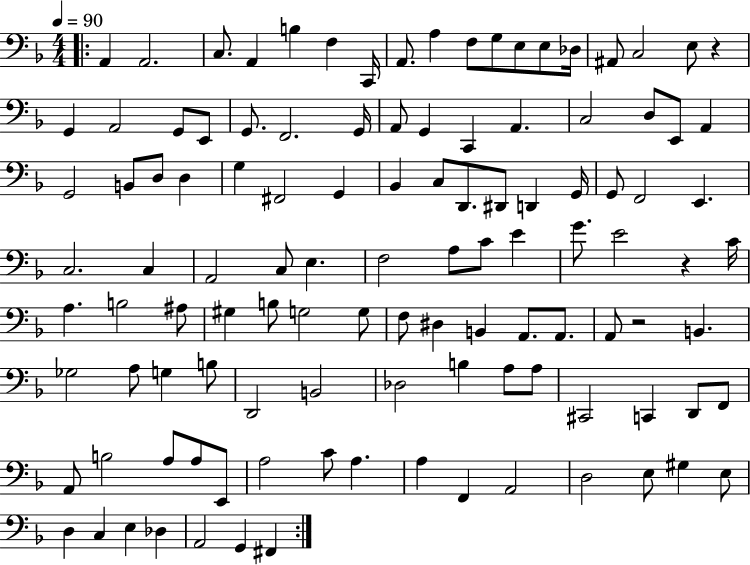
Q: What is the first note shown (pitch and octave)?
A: A2